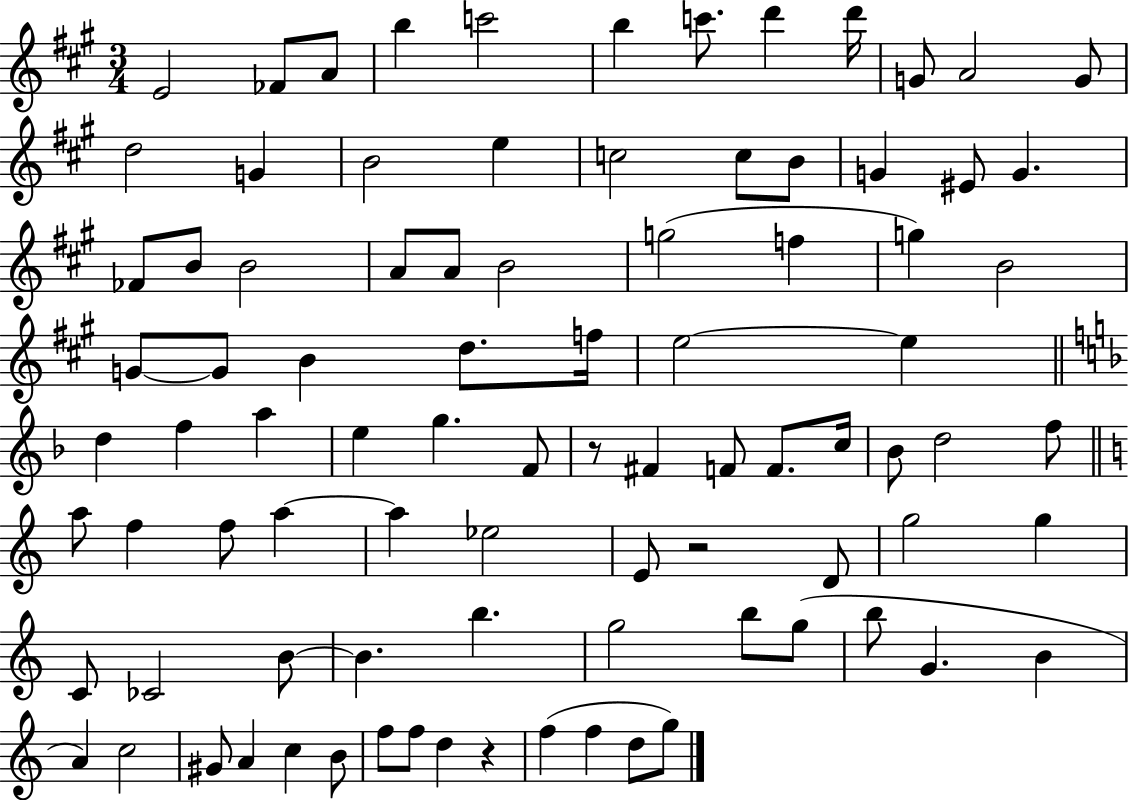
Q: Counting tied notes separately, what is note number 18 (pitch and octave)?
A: C5